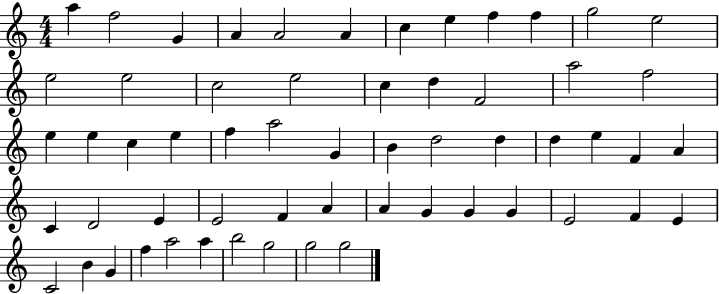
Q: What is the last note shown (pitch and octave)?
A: G5